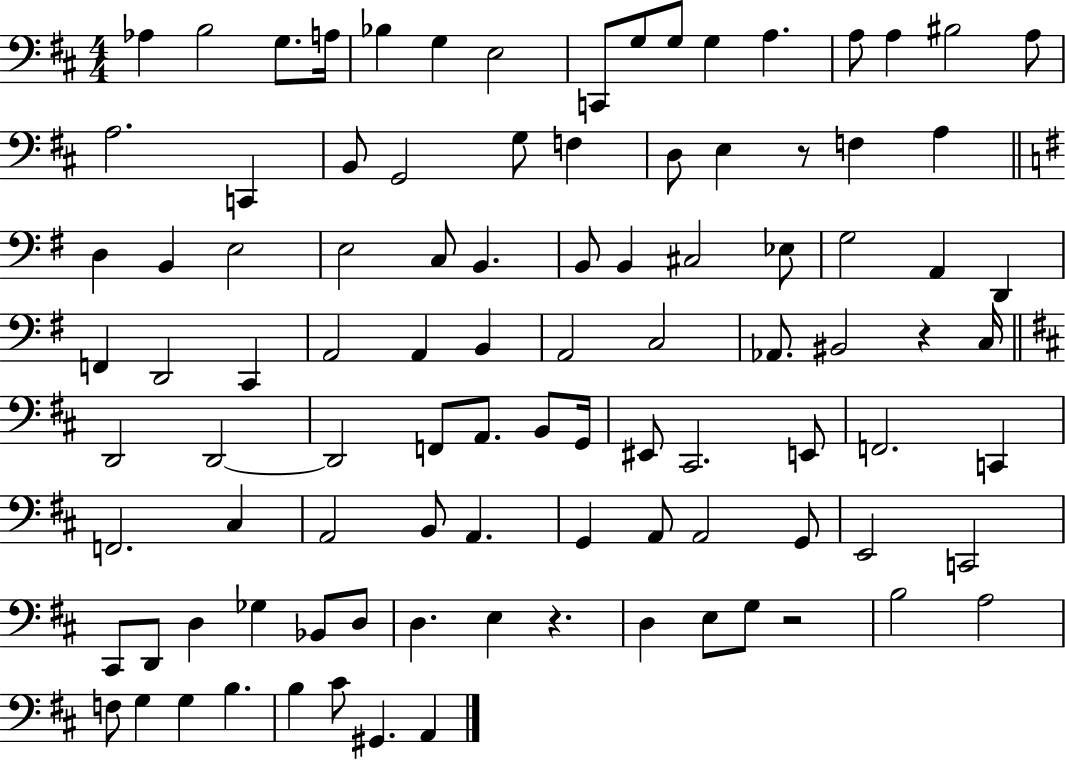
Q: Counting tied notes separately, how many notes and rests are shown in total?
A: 98